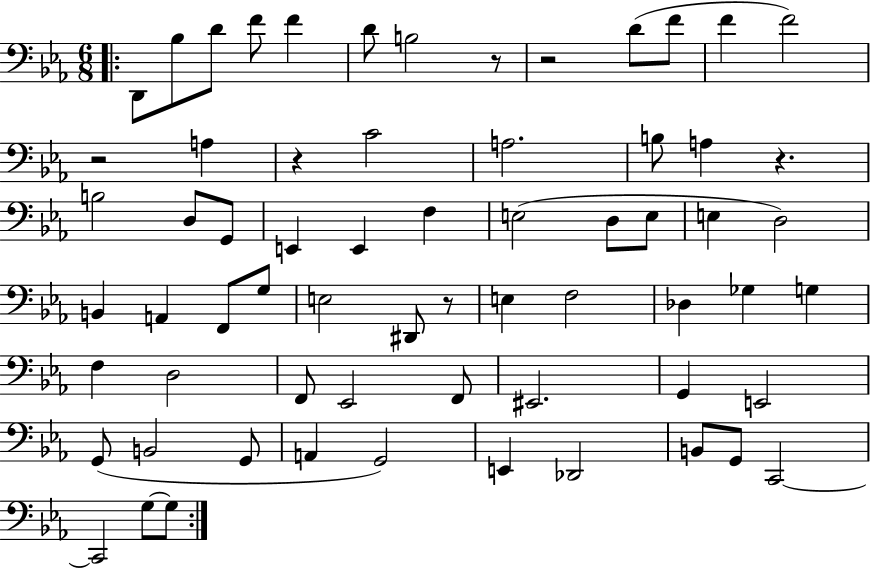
{
  \clef bass
  \numericTimeSignature
  \time 6/8
  \key ees \major
  \repeat volta 2 { \bar ".|:" d,8 bes8 d'8 f'8 f'4 | d'8 b2 r8 | r2 d'8( f'8 | f'4 f'2) | \break r2 a4 | r4 c'2 | a2. | b8 a4 r4. | \break b2 d8 g,8 | e,4 e,4 f4 | e2( d8 e8 | e4 d2) | \break b,4 a,4 f,8 g8 | e2 dis,8 r8 | e4 f2 | des4 ges4 g4 | \break f4 d2 | f,8 ees,2 f,8 | eis,2. | g,4 e,2 | \break g,8( b,2 g,8 | a,4 g,2) | e,4 des,2 | b,8 g,8 c,2~ | \break c,2 g8~ g8 | }
}